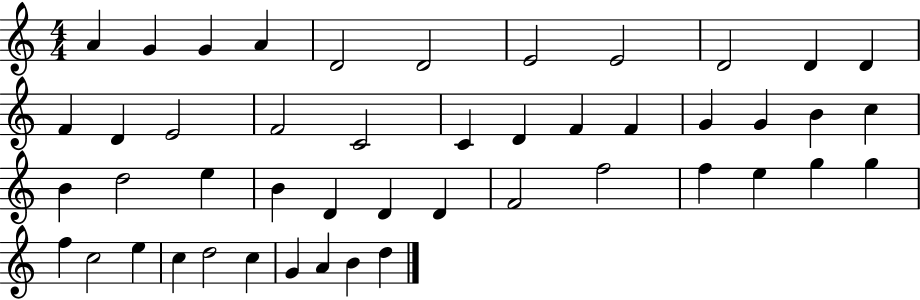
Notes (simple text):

A4/q G4/q G4/q A4/q D4/h D4/h E4/h E4/h D4/h D4/q D4/q F4/q D4/q E4/h F4/h C4/h C4/q D4/q F4/q F4/q G4/q G4/q B4/q C5/q B4/q D5/h E5/q B4/q D4/q D4/q D4/q F4/h F5/h F5/q E5/q G5/q G5/q F5/q C5/h E5/q C5/q D5/h C5/q G4/q A4/q B4/q D5/q